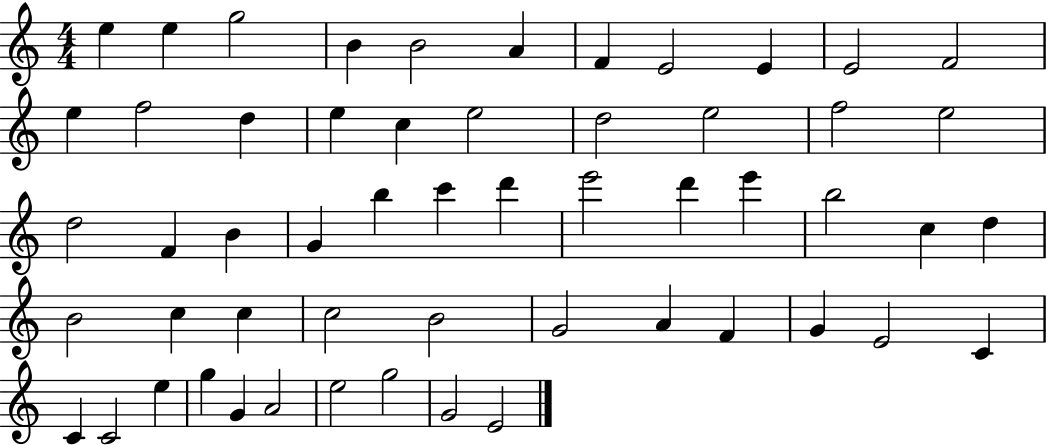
E5/q E5/q G5/h B4/q B4/h A4/q F4/q E4/h E4/q E4/h F4/h E5/q F5/h D5/q E5/q C5/q E5/h D5/h E5/h F5/h E5/h D5/h F4/q B4/q G4/q B5/q C6/q D6/q E6/h D6/q E6/q B5/h C5/q D5/q B4/h C5/q C5/q C5/h B4/h G4/h A4/q F4/q G4/q E4/h C4/q C4/q C4/h E5/q G5/q G4/q A4/h E5/h G5/h G4/h E4/h